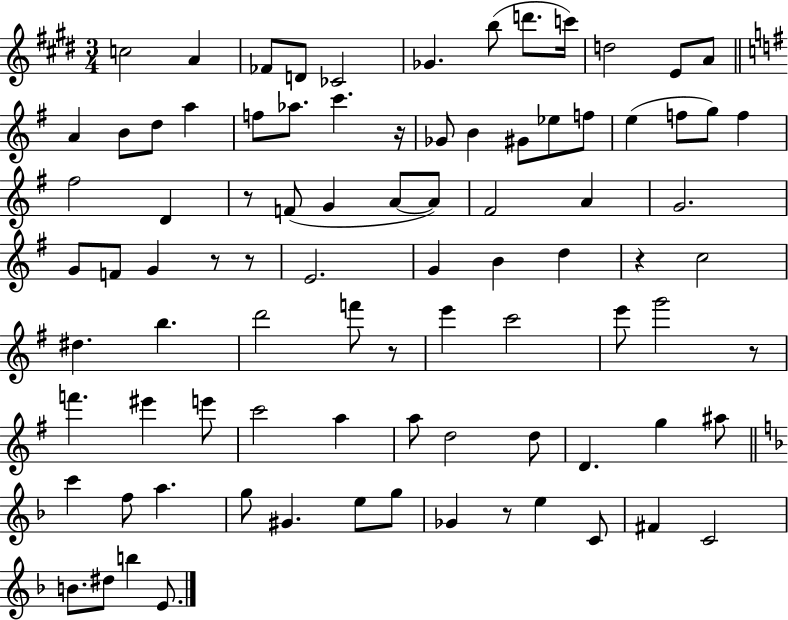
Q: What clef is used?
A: treble